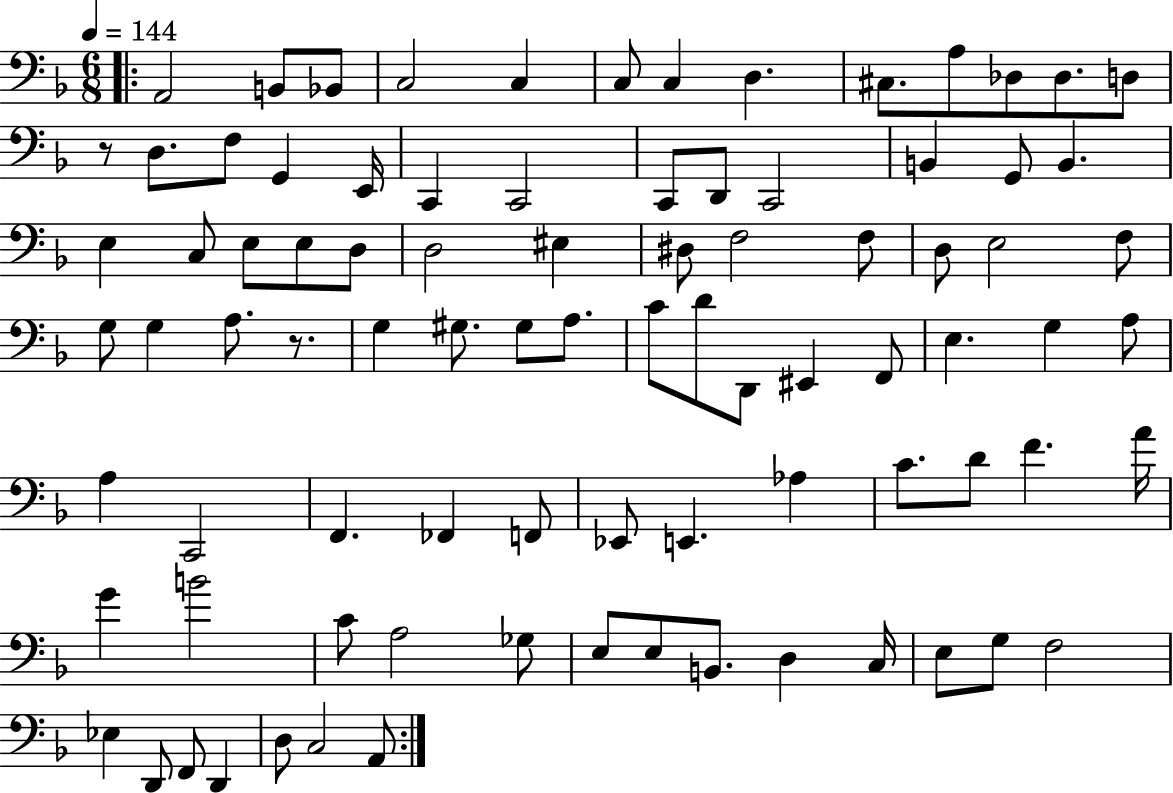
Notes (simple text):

A2/h B2/e Bb2/e C3/h C3/q C3/e C3/q D3/q. C#3/e. A3/e Db3/e Db3/e. D3/e R/e D3/e. F3/e G2/q E2/s C2/q C2/h C2/e D2/e C2/h B2/q G2/e B2/q. E3/q C3/e E3/e E3/e D3/e D3/h E#3/q D#3/e F3/h F3/e D3/e E3/h F3/e G3/e G3/q A3/e. R/e. G3/q G#3/e. G#3/e A3/e. C4/e D4/e D2/e E#2/q F2/e E3/q. G3/q A3/e A3/q C2/h F2/q. Fb2/q F2/e Eb2/e E2/q. Ab3/q C4/e. D4/e F4/q. A4/s G4/q B4/h C4/e A3/h Gb3/e E3/e E3/e B2/e. D3/q C3/s E3/e G3/e F3/h Eb3/q D2/e F2/e D2/q D3/e C3/h A2/e